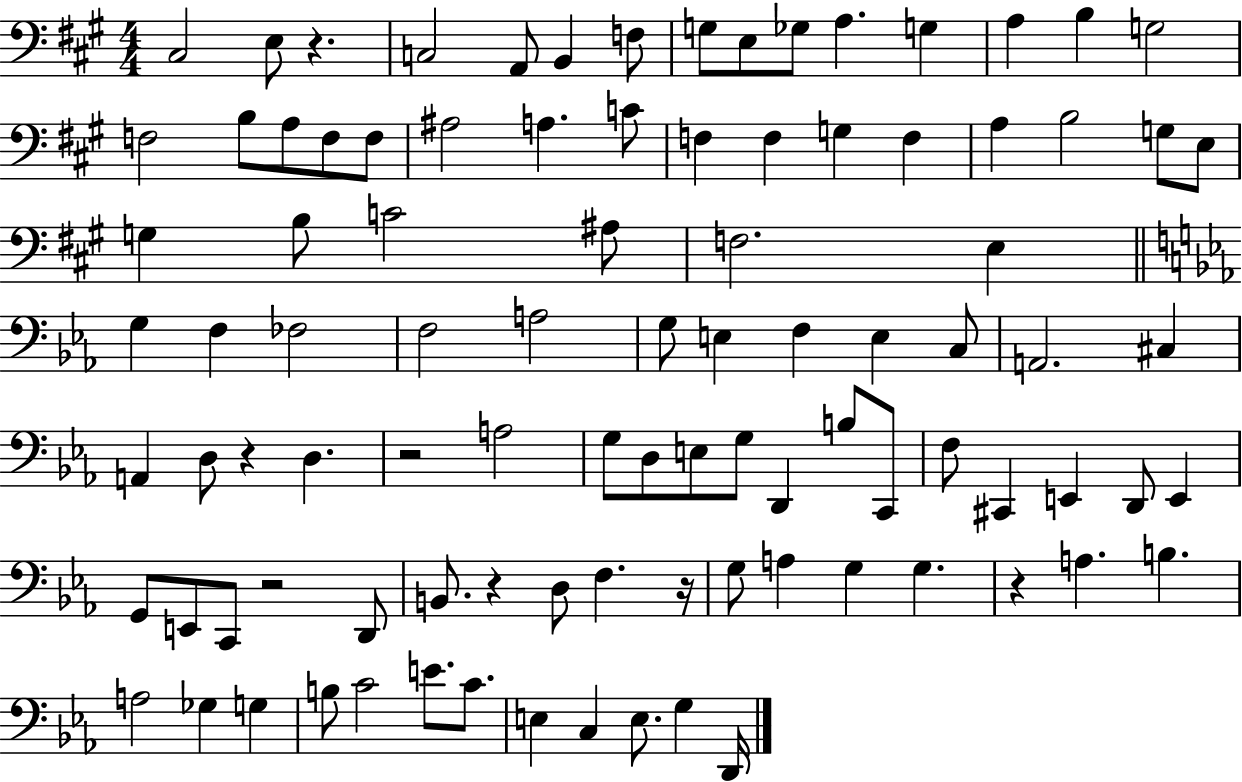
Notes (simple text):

C#3/h E3/e R/q. C3/h A2/e B2/q F3/e G3/e E3/e Gb3/e A3/q. G3/q A3/q B3/q G3/h F3/h B3/e A3/e F3/e F3/e A#3/h A3/q. C4/e F3/q F3/q G3/q F3/q A3/q B3/h G3/e E3/e G3/q B3/e C4/h A#3/e F3/h. E3/q G3/q F3/q Fb3/h F3/h A3/h G3/e E3/q F3/q E3/q C3/e A2/h. C#3/q A2/q D3/e R/q D3/q. R/h A3/h G3/e D3/e E3/e G3/e D2/q B3/e C2/e F3/e C#2/q E2/q D2/e E2/q G2/e E2/e C2/e R/h D2/e B2/e. R/q D3/e F3/q. R/s G3/e A3/q G3/q G3/q. R/q A3/q. B3/q. A3/h Gb3/q G3/q B3/e C4/h E4/e. C4/e. E3/q C3/q E3/e. G3/q D2/s